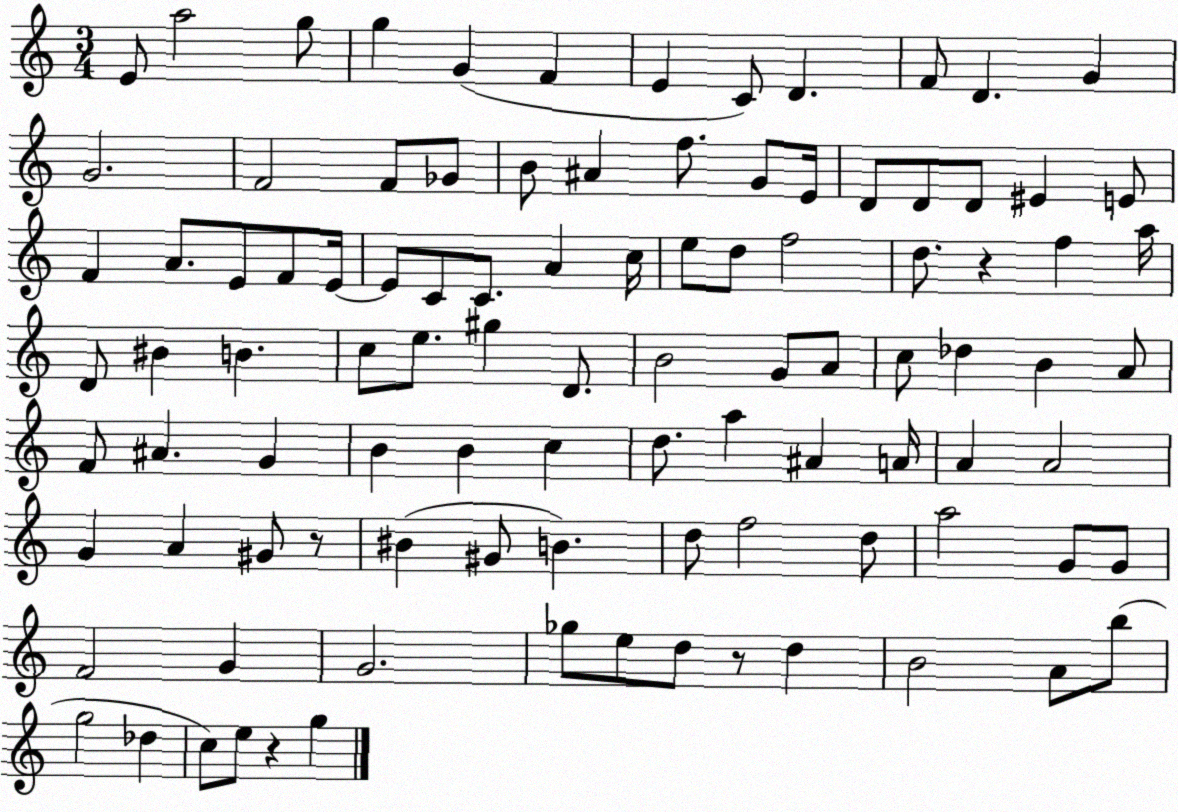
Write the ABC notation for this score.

X:1
T:
M:3/4
L:1/8
K:C
E a4 g | g2 (G2 F2 | E2 C) D3 | F D3 G2 |
G6 | F4 F _G | B ^A2 f3/2 G E/2 | D D D ^E2 =E |
F2 A3/2 E F E/2- | E C C3/2 A2 c/2 | e d f4 | d3/2 z2 f2 a/2 |
D ^B2 =B3 | c e3/2 ^g2 D3/2 | B4 G A | c _d2 B2 A |
F ^A3 G2 | B2 B2 c2 | d3/2 a2 ^A2 =A/2 | A2 A4 |
G2 A2 ^G z | (^B2 ^G =B3) | d f4 d | a4 G G |
F4 G2 | G6 | _g e d z d2 | B4 A (b |
g4 _d2 | c) e z2 g2 |]